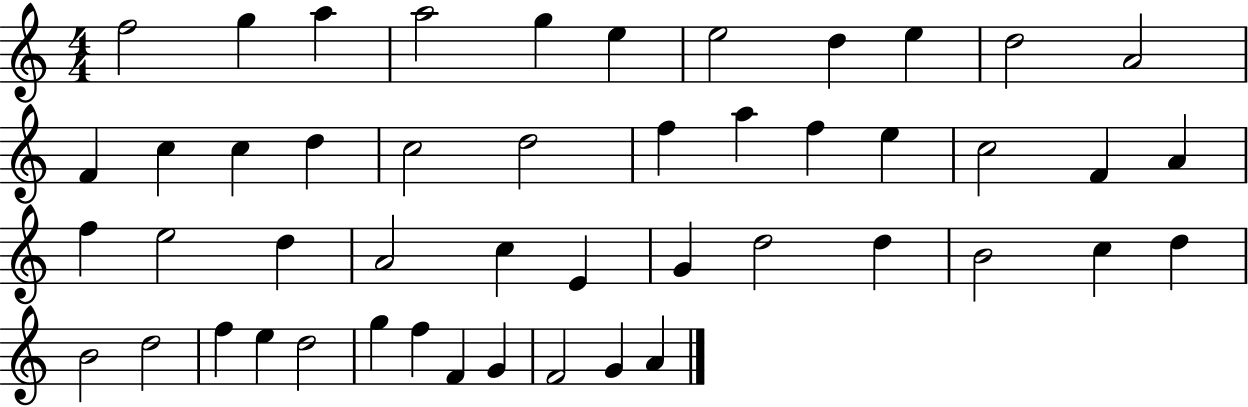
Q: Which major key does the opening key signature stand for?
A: C major